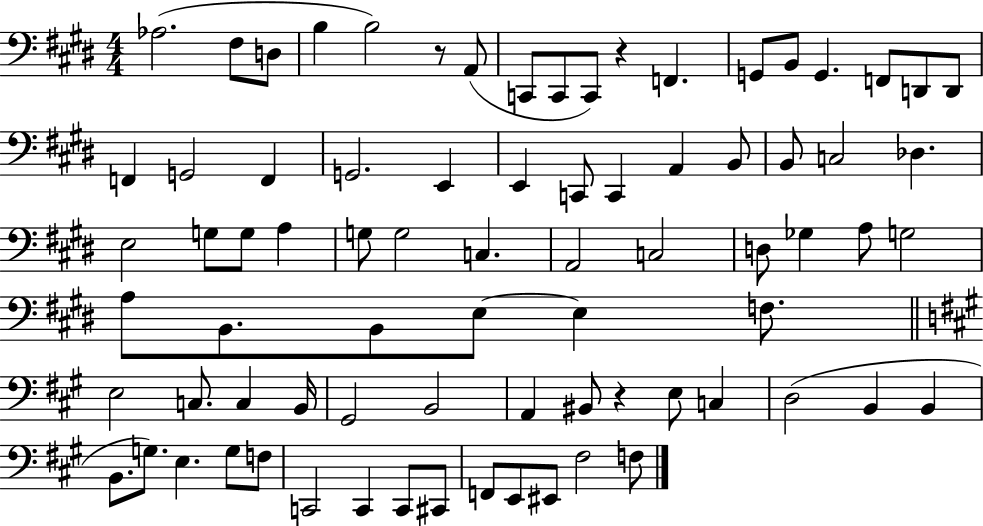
{
  \clef bass
  \numericTimeSignature
  \time 4/4
  \key e \major
  aes2.( fis8 d8 | b4 b2) r8 a,8( | c,8 c,8 c,8) r4 f,4. | g,8 b,8 g,4. f,8 d,8 d,8 | \break f,4 g,2 f,4 | g,2. e,4 | e,4 c,8 c,4 a,4 b,8 | b,8 c2 des4. | \break e2 g8 g8 a4 | g8 g2 c4. | a,2 c2 | d8 ges4 a8 g2 | \break a8 b,8. b,8 e8~ e4 f8. | \bar "||" \break \key a \major e2 c8. c4 b,16 | gis,2 b,2 | a,4 bis,8 r4 e8 c4 | d2( b,4 b,4 | \break b,8. g8.) e4. g8 f8 | c,2 c,4 c,8 cis,8 | f,8 e,8 eis,8 fis2 f8 | \bar "|."
}